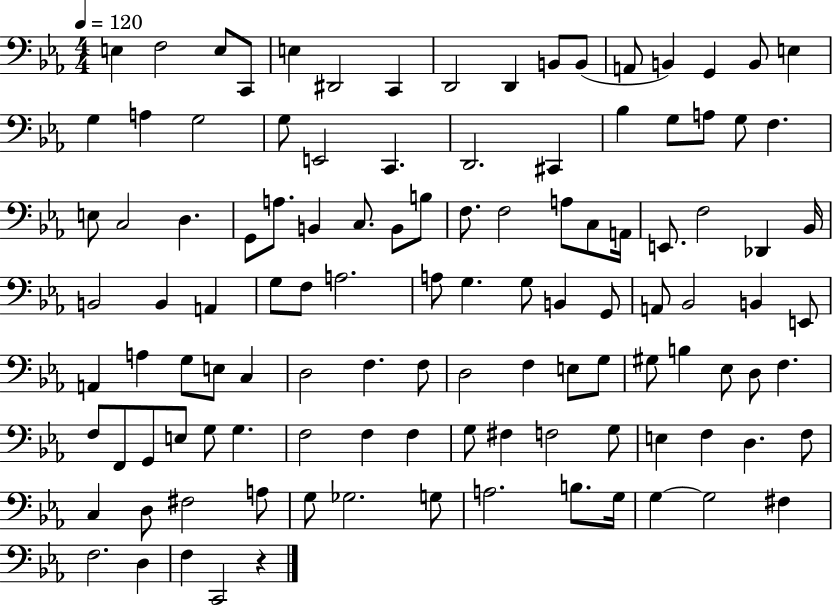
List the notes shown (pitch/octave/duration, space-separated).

E3/q F3/h E3/e C2/e E3/q D#2/h C2/q D2/h D2/q B2/e B2/e A2/e B2/q G2/q B2/e E3/q G3/q A3/q G3/h G3/e E2/h C2/q. D2/h. C#2/q Bb3/q G3/e A3/e G3/e F3/q. E3/e C3/h D3/q. G2/e A3/e. B2/q C3/e. B2/e B3/e F3/e. F3/h A3/e C3/e A2/s E2/e. F3/h Db2/q Bb2/s B2/h B2/q A2/q G3/e F3/e A3/h. A3/e G3/q. G3/e B2/q G2/e A2/e Bb2/h B2/q E2/e A2/q A3/q G3/e E3/e C3/q D3/h F3/q. F3/e D3/h F3/q E3/e G3/e G#3/e B3/q Eb3/e D3/e F3/q. F3/e F2/e G2/e E3/e G3/e G3/q. F3/h F3/q F3/q G3/e F#3/q F3/h G3/e E3/q F3/q D3/q. F3/e C3/q D3/e F#3/h A3/e G3/e Gb3/h. G3/e A3/h. B3/e. G3/s G3/q G3/h F#3/q F3/h. D3/q F3/q C2/h R/q